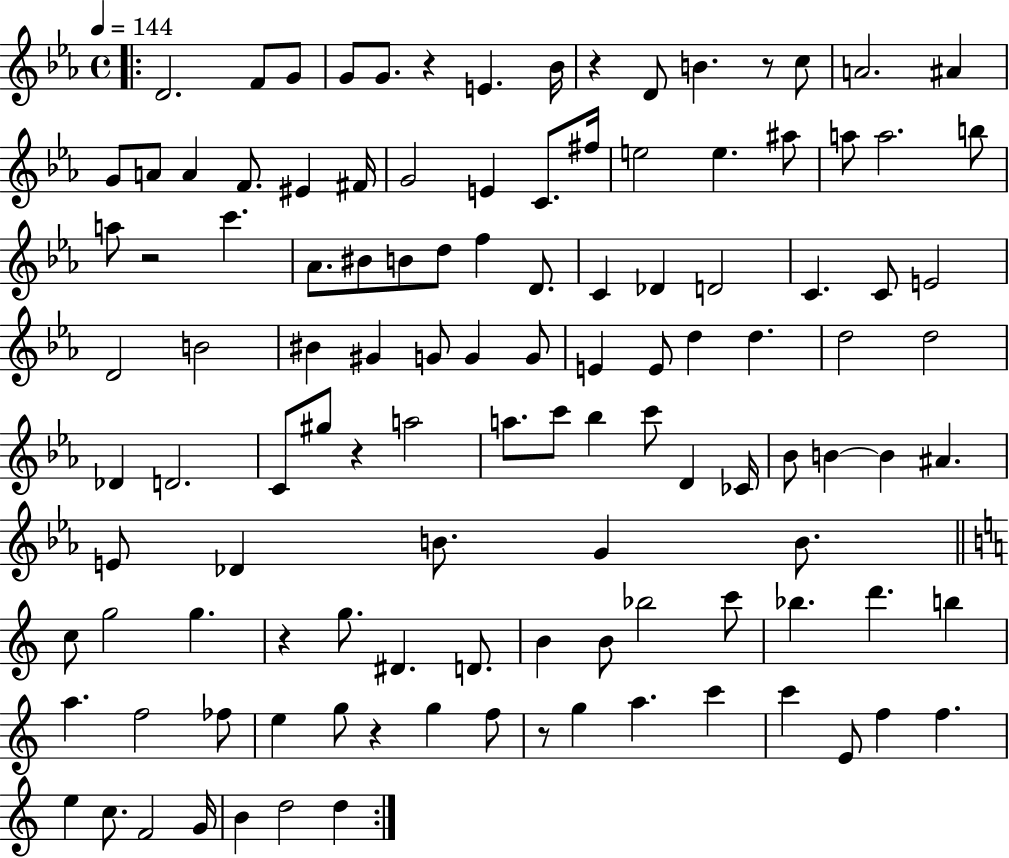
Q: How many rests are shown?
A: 8